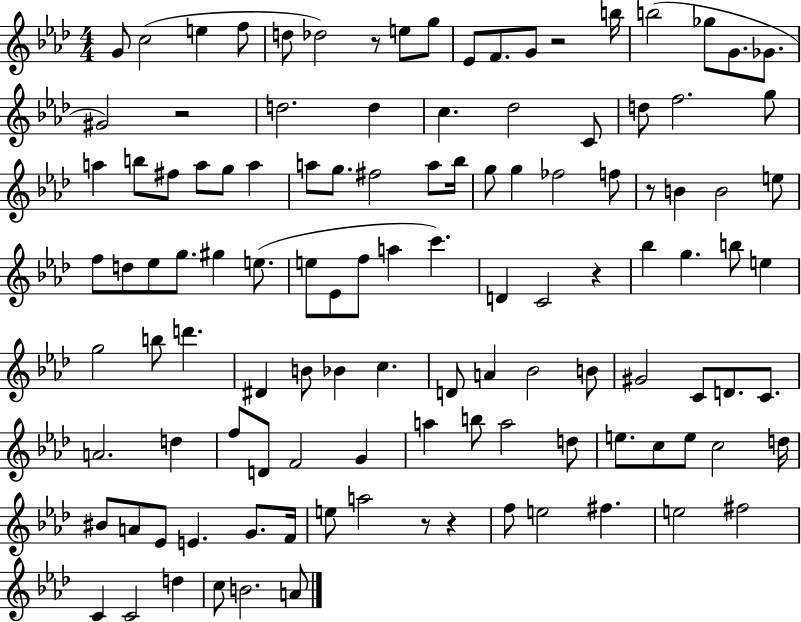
X:1
T:
M:4/4
L:1/8
K:Ab
G (c4 =e2 f | =d _d4) z =e g | E F3/2 G z4 =b/2 | (=b4 _g =G3/2 _G3/2 |
^G4) z4 | =d6 =d2 | c3 d4 C | =d f6 g |
=a2 =b ^f =a g =a2 | =a g3/2 ^f4 =a b/2 | g g2 _f4 =f | z =B2 =B4 =e |
f =d e g3/2 ^g2 (=e3/2 | =e _E f =a2 c'3) | =D2 C4 z2 | b2 g3 =b =e2 |
g4 =b =d'3 | ^D2 =B _B2 c3 | =D =A2 B4 =B | ^G4 C =D3/2 C3/2 |
=A6 =d2 | f =D F4 G2 | =a2 =b =a4 =d | =e3/2 c =e c4 =d/2 |
^B =A E =E3 G3/2 F/2 | =e =a4 z z2 | f =e4 ^f3 | =e4 ^f4 |
C2 C4 =d2 | c =B6 =A |]